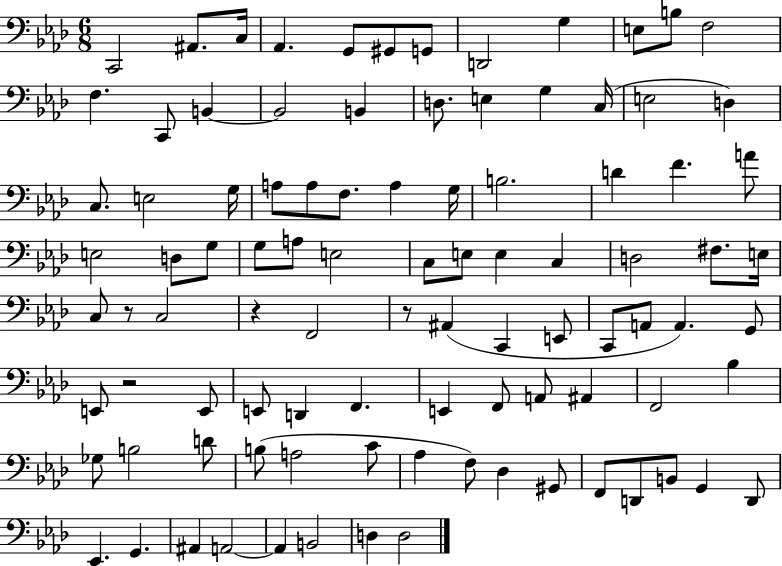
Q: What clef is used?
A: bass